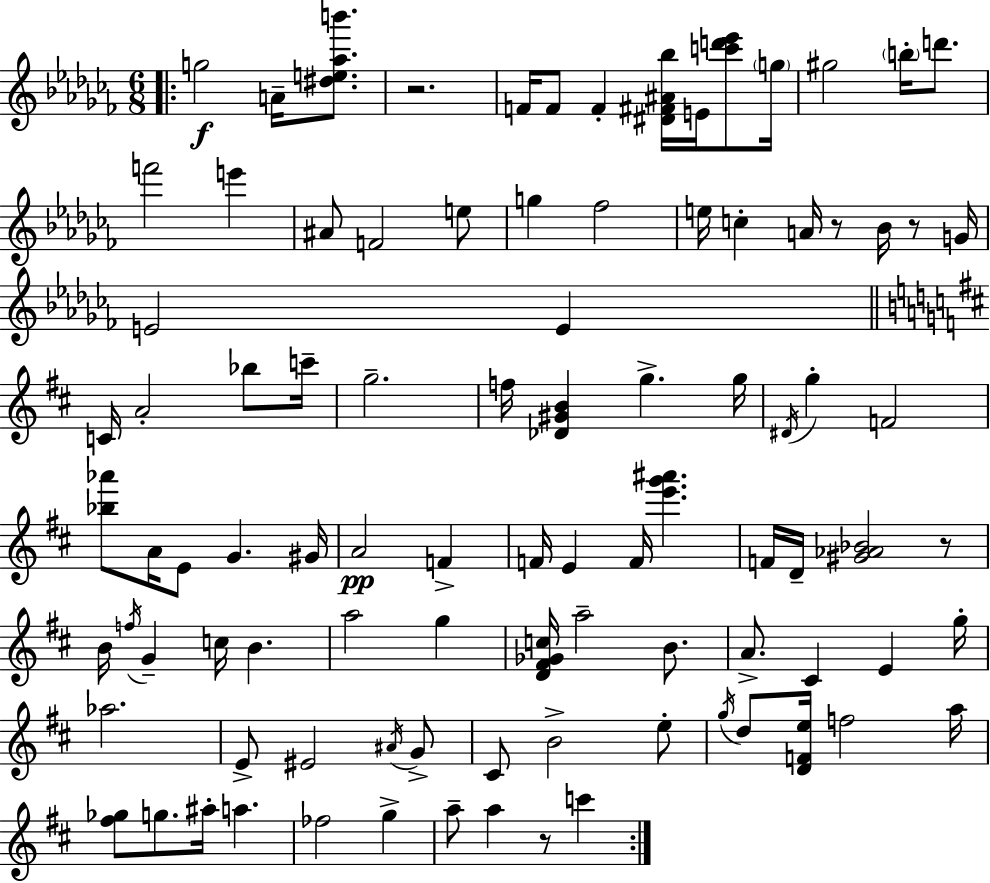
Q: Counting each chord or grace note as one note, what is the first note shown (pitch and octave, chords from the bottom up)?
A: G5